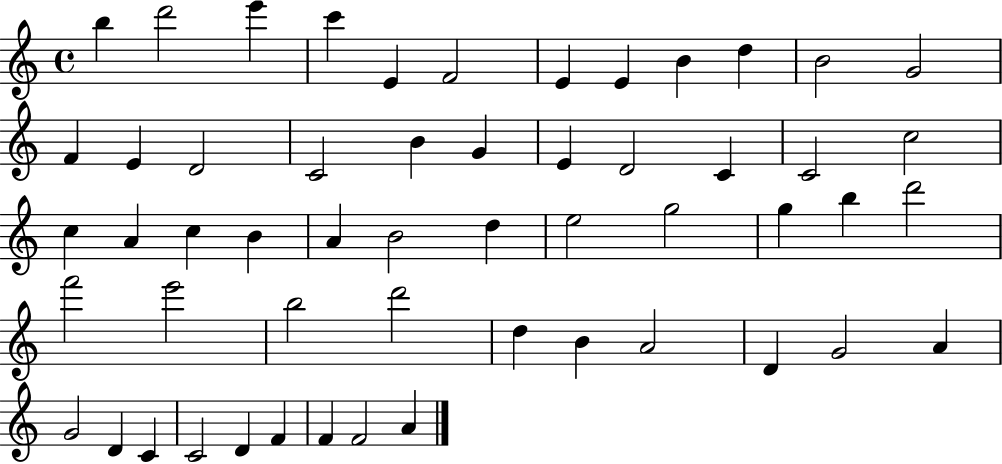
X:1
T:
M:C
L:1/8
K:C
b2 d'4 e'2 | c'2 E2 F4 | E2 E2 B2 d2 | B4 G4 |
F2 E2 D4 | C4 B2 G2 | E2 D4 C2 | C4 c4 |
c2 A2 c2 B2 | A2 B4 d2 | e4 g4 | g2 b2 d'4 |
f'4 e'4 | b4 d'4 | d2 B2 A4 | D2 G4 A2 |
G4 D2 C2 | C4 D2 F2 | F2 F4 A2 |]